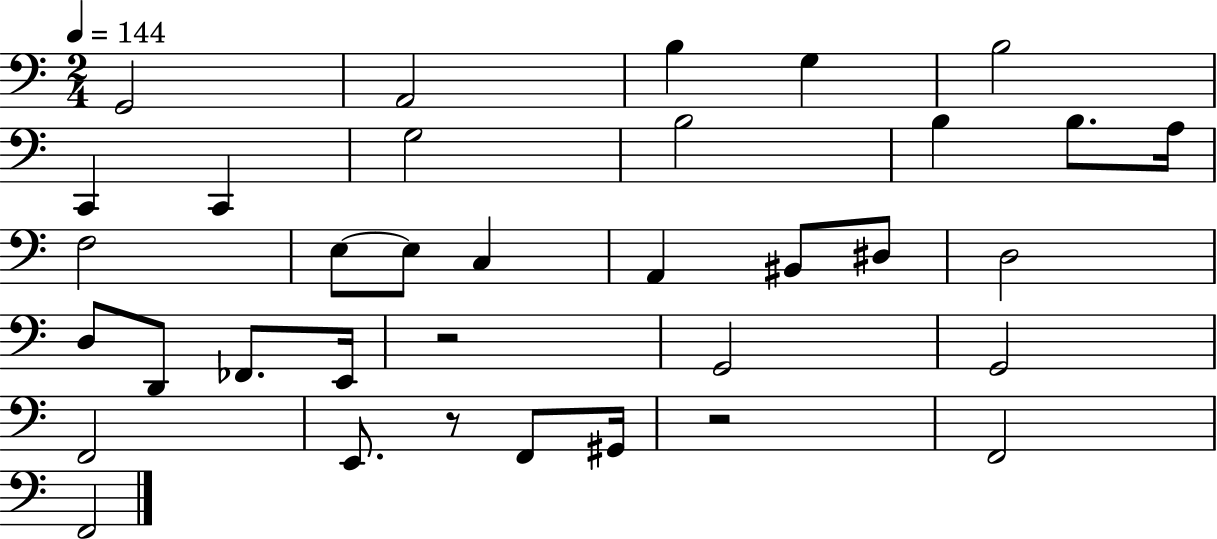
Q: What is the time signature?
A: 2/4